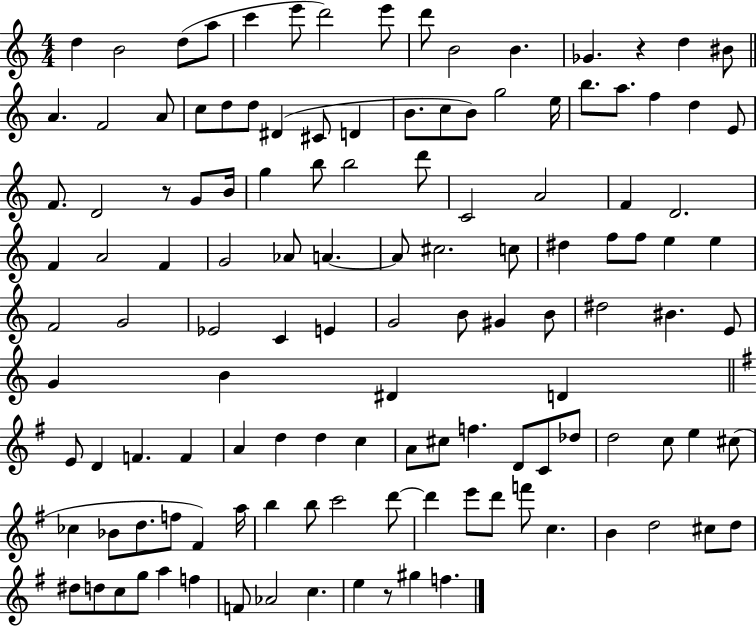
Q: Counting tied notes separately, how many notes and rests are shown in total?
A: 127